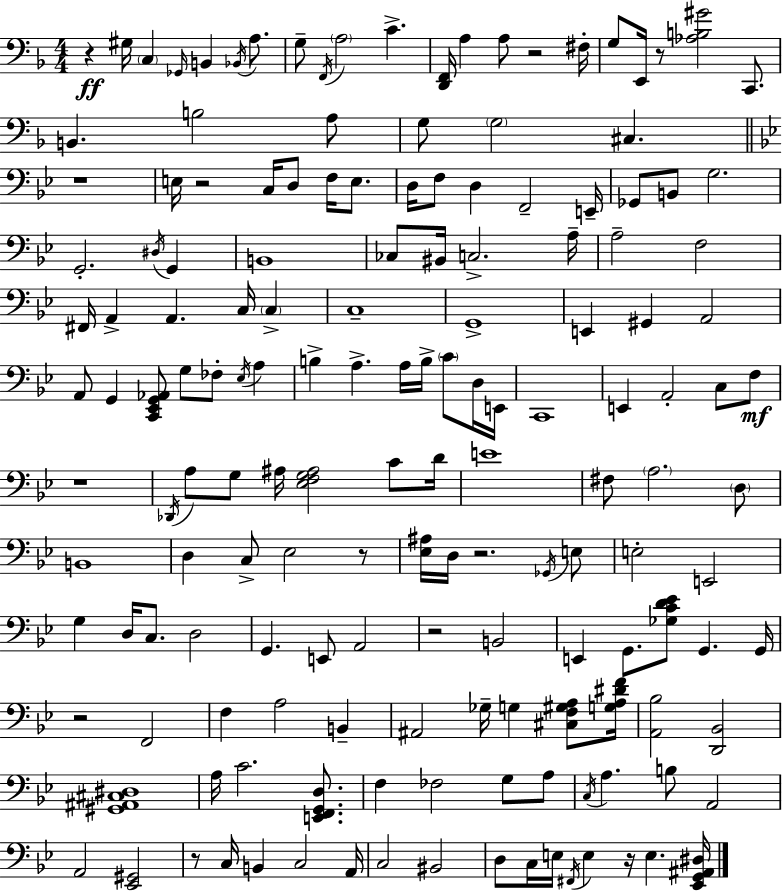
X:1
T:
M:4/4
L:1/8
K:Dm clef=bass
!ff!z2 ^G,/2 C,2 {_G,,/2} =B,,2 {/_B,,/2} A,3/2 | !tenuto!G, {/F,,/2} A,4 !accent!C3 | [D,,F,,]/2 A,2 A, z4 .^F,/2 | G, E,,/2 z [_A,=B,^G]4 C,,3/2 |
=B,,3 =B,4 A, | G, G,4 ^C,3 ||
K:Bb clef=bass
z8 | =E,/2 z4 C,/2 D, F,/2 =E,3/2 | D,/2 F, D,2 !tenuto!F,,4 !tenuto!=E,,/2 | _G,, =B,, =G,6 |
.G,,6 {/^D,/2} G,,2 | =B,,8 | _C, ^B,,/2 !accent!=C,6 !tenuto!A,/2 | !tenuto!A,4 F,4 |
^F,,/2 !accent!A,,2 A,,3 C,/2 !accent!C,2 | !tenuto!C,8 | !accent!G,,8 | =E,,2 ^G,,2 A,,4 |
A,, G,,2 [C,,E,,G,,_A,,] G, ._F, {/E,/2} =A,2 | !accent!=B,2 !accent!A,3 A,/2 !accent!=B,/2 C D,/2 =E,,/2 | C,,8 | =E,,2 .A,,4 C, !mf!F, |
z8 | {/_D,,/2} A, G, ^A,/2 [E,F,G,^A,]4 C =D/2 | =E8 | ^F, A,6 D, |
=B,,8 | D,2 !accent!C, E,4 z | [E,^A,]/2 D,/2 z6 {/_G,,/2} =E, | .=E,4 =E,,4 |
G,2 D,/2 C,3/2 D,4 | G,,3 =E,, A,,4 | z4 =B,,4 | =E,,2 G,,3/2 [_G,CD_E] =G,,3 =G,,/2 |
z4 F,,4 | F,2 A,4 !tenuto!=B,,2 | ^A,,4 !tenuto!_G,/2 =G,2 [^C,F,^G,=A,] [=G,=A,^DF]/2 | [A,,B,]4 [D,,B,,]4 |
[^G,,^A,,^C,^D,]8 | A,/2 C6 [=E,,F,,G,,D,]3/2 | F,2 _F,4 G, A, | {/C,/2} A,3 =B, A,,4 |
A,,4 [E,,^G,,]4 | z C,/2 =B,,2 C,4 A,,/2 | C,4 ^B,,4 | D, C,/2 =E,/2 {/^F,,/2} =E,2 z/2 =E,3 [_E,,G,,^A,,^D,]/2 |]